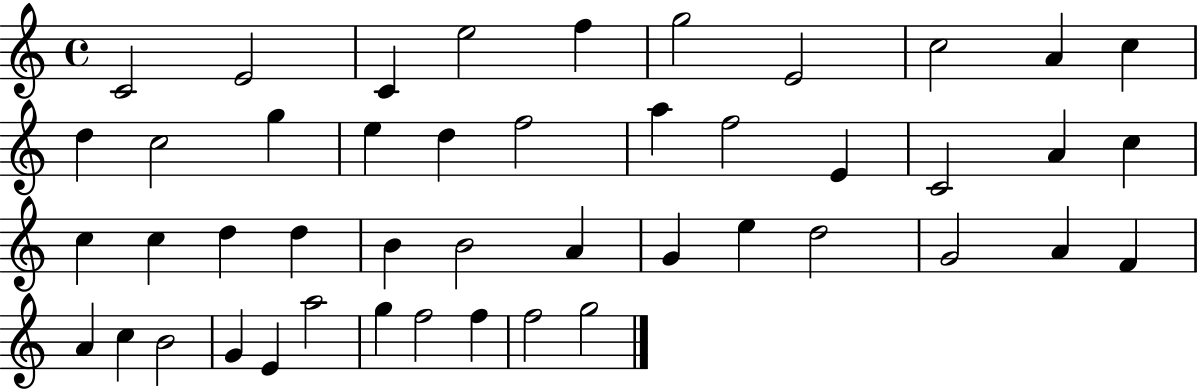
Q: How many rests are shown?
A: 0